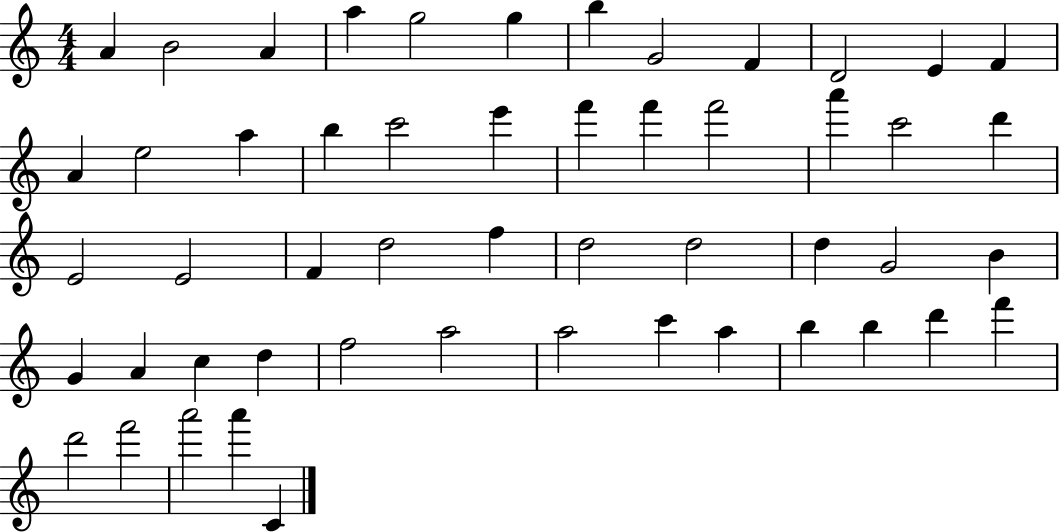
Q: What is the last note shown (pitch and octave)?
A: C4